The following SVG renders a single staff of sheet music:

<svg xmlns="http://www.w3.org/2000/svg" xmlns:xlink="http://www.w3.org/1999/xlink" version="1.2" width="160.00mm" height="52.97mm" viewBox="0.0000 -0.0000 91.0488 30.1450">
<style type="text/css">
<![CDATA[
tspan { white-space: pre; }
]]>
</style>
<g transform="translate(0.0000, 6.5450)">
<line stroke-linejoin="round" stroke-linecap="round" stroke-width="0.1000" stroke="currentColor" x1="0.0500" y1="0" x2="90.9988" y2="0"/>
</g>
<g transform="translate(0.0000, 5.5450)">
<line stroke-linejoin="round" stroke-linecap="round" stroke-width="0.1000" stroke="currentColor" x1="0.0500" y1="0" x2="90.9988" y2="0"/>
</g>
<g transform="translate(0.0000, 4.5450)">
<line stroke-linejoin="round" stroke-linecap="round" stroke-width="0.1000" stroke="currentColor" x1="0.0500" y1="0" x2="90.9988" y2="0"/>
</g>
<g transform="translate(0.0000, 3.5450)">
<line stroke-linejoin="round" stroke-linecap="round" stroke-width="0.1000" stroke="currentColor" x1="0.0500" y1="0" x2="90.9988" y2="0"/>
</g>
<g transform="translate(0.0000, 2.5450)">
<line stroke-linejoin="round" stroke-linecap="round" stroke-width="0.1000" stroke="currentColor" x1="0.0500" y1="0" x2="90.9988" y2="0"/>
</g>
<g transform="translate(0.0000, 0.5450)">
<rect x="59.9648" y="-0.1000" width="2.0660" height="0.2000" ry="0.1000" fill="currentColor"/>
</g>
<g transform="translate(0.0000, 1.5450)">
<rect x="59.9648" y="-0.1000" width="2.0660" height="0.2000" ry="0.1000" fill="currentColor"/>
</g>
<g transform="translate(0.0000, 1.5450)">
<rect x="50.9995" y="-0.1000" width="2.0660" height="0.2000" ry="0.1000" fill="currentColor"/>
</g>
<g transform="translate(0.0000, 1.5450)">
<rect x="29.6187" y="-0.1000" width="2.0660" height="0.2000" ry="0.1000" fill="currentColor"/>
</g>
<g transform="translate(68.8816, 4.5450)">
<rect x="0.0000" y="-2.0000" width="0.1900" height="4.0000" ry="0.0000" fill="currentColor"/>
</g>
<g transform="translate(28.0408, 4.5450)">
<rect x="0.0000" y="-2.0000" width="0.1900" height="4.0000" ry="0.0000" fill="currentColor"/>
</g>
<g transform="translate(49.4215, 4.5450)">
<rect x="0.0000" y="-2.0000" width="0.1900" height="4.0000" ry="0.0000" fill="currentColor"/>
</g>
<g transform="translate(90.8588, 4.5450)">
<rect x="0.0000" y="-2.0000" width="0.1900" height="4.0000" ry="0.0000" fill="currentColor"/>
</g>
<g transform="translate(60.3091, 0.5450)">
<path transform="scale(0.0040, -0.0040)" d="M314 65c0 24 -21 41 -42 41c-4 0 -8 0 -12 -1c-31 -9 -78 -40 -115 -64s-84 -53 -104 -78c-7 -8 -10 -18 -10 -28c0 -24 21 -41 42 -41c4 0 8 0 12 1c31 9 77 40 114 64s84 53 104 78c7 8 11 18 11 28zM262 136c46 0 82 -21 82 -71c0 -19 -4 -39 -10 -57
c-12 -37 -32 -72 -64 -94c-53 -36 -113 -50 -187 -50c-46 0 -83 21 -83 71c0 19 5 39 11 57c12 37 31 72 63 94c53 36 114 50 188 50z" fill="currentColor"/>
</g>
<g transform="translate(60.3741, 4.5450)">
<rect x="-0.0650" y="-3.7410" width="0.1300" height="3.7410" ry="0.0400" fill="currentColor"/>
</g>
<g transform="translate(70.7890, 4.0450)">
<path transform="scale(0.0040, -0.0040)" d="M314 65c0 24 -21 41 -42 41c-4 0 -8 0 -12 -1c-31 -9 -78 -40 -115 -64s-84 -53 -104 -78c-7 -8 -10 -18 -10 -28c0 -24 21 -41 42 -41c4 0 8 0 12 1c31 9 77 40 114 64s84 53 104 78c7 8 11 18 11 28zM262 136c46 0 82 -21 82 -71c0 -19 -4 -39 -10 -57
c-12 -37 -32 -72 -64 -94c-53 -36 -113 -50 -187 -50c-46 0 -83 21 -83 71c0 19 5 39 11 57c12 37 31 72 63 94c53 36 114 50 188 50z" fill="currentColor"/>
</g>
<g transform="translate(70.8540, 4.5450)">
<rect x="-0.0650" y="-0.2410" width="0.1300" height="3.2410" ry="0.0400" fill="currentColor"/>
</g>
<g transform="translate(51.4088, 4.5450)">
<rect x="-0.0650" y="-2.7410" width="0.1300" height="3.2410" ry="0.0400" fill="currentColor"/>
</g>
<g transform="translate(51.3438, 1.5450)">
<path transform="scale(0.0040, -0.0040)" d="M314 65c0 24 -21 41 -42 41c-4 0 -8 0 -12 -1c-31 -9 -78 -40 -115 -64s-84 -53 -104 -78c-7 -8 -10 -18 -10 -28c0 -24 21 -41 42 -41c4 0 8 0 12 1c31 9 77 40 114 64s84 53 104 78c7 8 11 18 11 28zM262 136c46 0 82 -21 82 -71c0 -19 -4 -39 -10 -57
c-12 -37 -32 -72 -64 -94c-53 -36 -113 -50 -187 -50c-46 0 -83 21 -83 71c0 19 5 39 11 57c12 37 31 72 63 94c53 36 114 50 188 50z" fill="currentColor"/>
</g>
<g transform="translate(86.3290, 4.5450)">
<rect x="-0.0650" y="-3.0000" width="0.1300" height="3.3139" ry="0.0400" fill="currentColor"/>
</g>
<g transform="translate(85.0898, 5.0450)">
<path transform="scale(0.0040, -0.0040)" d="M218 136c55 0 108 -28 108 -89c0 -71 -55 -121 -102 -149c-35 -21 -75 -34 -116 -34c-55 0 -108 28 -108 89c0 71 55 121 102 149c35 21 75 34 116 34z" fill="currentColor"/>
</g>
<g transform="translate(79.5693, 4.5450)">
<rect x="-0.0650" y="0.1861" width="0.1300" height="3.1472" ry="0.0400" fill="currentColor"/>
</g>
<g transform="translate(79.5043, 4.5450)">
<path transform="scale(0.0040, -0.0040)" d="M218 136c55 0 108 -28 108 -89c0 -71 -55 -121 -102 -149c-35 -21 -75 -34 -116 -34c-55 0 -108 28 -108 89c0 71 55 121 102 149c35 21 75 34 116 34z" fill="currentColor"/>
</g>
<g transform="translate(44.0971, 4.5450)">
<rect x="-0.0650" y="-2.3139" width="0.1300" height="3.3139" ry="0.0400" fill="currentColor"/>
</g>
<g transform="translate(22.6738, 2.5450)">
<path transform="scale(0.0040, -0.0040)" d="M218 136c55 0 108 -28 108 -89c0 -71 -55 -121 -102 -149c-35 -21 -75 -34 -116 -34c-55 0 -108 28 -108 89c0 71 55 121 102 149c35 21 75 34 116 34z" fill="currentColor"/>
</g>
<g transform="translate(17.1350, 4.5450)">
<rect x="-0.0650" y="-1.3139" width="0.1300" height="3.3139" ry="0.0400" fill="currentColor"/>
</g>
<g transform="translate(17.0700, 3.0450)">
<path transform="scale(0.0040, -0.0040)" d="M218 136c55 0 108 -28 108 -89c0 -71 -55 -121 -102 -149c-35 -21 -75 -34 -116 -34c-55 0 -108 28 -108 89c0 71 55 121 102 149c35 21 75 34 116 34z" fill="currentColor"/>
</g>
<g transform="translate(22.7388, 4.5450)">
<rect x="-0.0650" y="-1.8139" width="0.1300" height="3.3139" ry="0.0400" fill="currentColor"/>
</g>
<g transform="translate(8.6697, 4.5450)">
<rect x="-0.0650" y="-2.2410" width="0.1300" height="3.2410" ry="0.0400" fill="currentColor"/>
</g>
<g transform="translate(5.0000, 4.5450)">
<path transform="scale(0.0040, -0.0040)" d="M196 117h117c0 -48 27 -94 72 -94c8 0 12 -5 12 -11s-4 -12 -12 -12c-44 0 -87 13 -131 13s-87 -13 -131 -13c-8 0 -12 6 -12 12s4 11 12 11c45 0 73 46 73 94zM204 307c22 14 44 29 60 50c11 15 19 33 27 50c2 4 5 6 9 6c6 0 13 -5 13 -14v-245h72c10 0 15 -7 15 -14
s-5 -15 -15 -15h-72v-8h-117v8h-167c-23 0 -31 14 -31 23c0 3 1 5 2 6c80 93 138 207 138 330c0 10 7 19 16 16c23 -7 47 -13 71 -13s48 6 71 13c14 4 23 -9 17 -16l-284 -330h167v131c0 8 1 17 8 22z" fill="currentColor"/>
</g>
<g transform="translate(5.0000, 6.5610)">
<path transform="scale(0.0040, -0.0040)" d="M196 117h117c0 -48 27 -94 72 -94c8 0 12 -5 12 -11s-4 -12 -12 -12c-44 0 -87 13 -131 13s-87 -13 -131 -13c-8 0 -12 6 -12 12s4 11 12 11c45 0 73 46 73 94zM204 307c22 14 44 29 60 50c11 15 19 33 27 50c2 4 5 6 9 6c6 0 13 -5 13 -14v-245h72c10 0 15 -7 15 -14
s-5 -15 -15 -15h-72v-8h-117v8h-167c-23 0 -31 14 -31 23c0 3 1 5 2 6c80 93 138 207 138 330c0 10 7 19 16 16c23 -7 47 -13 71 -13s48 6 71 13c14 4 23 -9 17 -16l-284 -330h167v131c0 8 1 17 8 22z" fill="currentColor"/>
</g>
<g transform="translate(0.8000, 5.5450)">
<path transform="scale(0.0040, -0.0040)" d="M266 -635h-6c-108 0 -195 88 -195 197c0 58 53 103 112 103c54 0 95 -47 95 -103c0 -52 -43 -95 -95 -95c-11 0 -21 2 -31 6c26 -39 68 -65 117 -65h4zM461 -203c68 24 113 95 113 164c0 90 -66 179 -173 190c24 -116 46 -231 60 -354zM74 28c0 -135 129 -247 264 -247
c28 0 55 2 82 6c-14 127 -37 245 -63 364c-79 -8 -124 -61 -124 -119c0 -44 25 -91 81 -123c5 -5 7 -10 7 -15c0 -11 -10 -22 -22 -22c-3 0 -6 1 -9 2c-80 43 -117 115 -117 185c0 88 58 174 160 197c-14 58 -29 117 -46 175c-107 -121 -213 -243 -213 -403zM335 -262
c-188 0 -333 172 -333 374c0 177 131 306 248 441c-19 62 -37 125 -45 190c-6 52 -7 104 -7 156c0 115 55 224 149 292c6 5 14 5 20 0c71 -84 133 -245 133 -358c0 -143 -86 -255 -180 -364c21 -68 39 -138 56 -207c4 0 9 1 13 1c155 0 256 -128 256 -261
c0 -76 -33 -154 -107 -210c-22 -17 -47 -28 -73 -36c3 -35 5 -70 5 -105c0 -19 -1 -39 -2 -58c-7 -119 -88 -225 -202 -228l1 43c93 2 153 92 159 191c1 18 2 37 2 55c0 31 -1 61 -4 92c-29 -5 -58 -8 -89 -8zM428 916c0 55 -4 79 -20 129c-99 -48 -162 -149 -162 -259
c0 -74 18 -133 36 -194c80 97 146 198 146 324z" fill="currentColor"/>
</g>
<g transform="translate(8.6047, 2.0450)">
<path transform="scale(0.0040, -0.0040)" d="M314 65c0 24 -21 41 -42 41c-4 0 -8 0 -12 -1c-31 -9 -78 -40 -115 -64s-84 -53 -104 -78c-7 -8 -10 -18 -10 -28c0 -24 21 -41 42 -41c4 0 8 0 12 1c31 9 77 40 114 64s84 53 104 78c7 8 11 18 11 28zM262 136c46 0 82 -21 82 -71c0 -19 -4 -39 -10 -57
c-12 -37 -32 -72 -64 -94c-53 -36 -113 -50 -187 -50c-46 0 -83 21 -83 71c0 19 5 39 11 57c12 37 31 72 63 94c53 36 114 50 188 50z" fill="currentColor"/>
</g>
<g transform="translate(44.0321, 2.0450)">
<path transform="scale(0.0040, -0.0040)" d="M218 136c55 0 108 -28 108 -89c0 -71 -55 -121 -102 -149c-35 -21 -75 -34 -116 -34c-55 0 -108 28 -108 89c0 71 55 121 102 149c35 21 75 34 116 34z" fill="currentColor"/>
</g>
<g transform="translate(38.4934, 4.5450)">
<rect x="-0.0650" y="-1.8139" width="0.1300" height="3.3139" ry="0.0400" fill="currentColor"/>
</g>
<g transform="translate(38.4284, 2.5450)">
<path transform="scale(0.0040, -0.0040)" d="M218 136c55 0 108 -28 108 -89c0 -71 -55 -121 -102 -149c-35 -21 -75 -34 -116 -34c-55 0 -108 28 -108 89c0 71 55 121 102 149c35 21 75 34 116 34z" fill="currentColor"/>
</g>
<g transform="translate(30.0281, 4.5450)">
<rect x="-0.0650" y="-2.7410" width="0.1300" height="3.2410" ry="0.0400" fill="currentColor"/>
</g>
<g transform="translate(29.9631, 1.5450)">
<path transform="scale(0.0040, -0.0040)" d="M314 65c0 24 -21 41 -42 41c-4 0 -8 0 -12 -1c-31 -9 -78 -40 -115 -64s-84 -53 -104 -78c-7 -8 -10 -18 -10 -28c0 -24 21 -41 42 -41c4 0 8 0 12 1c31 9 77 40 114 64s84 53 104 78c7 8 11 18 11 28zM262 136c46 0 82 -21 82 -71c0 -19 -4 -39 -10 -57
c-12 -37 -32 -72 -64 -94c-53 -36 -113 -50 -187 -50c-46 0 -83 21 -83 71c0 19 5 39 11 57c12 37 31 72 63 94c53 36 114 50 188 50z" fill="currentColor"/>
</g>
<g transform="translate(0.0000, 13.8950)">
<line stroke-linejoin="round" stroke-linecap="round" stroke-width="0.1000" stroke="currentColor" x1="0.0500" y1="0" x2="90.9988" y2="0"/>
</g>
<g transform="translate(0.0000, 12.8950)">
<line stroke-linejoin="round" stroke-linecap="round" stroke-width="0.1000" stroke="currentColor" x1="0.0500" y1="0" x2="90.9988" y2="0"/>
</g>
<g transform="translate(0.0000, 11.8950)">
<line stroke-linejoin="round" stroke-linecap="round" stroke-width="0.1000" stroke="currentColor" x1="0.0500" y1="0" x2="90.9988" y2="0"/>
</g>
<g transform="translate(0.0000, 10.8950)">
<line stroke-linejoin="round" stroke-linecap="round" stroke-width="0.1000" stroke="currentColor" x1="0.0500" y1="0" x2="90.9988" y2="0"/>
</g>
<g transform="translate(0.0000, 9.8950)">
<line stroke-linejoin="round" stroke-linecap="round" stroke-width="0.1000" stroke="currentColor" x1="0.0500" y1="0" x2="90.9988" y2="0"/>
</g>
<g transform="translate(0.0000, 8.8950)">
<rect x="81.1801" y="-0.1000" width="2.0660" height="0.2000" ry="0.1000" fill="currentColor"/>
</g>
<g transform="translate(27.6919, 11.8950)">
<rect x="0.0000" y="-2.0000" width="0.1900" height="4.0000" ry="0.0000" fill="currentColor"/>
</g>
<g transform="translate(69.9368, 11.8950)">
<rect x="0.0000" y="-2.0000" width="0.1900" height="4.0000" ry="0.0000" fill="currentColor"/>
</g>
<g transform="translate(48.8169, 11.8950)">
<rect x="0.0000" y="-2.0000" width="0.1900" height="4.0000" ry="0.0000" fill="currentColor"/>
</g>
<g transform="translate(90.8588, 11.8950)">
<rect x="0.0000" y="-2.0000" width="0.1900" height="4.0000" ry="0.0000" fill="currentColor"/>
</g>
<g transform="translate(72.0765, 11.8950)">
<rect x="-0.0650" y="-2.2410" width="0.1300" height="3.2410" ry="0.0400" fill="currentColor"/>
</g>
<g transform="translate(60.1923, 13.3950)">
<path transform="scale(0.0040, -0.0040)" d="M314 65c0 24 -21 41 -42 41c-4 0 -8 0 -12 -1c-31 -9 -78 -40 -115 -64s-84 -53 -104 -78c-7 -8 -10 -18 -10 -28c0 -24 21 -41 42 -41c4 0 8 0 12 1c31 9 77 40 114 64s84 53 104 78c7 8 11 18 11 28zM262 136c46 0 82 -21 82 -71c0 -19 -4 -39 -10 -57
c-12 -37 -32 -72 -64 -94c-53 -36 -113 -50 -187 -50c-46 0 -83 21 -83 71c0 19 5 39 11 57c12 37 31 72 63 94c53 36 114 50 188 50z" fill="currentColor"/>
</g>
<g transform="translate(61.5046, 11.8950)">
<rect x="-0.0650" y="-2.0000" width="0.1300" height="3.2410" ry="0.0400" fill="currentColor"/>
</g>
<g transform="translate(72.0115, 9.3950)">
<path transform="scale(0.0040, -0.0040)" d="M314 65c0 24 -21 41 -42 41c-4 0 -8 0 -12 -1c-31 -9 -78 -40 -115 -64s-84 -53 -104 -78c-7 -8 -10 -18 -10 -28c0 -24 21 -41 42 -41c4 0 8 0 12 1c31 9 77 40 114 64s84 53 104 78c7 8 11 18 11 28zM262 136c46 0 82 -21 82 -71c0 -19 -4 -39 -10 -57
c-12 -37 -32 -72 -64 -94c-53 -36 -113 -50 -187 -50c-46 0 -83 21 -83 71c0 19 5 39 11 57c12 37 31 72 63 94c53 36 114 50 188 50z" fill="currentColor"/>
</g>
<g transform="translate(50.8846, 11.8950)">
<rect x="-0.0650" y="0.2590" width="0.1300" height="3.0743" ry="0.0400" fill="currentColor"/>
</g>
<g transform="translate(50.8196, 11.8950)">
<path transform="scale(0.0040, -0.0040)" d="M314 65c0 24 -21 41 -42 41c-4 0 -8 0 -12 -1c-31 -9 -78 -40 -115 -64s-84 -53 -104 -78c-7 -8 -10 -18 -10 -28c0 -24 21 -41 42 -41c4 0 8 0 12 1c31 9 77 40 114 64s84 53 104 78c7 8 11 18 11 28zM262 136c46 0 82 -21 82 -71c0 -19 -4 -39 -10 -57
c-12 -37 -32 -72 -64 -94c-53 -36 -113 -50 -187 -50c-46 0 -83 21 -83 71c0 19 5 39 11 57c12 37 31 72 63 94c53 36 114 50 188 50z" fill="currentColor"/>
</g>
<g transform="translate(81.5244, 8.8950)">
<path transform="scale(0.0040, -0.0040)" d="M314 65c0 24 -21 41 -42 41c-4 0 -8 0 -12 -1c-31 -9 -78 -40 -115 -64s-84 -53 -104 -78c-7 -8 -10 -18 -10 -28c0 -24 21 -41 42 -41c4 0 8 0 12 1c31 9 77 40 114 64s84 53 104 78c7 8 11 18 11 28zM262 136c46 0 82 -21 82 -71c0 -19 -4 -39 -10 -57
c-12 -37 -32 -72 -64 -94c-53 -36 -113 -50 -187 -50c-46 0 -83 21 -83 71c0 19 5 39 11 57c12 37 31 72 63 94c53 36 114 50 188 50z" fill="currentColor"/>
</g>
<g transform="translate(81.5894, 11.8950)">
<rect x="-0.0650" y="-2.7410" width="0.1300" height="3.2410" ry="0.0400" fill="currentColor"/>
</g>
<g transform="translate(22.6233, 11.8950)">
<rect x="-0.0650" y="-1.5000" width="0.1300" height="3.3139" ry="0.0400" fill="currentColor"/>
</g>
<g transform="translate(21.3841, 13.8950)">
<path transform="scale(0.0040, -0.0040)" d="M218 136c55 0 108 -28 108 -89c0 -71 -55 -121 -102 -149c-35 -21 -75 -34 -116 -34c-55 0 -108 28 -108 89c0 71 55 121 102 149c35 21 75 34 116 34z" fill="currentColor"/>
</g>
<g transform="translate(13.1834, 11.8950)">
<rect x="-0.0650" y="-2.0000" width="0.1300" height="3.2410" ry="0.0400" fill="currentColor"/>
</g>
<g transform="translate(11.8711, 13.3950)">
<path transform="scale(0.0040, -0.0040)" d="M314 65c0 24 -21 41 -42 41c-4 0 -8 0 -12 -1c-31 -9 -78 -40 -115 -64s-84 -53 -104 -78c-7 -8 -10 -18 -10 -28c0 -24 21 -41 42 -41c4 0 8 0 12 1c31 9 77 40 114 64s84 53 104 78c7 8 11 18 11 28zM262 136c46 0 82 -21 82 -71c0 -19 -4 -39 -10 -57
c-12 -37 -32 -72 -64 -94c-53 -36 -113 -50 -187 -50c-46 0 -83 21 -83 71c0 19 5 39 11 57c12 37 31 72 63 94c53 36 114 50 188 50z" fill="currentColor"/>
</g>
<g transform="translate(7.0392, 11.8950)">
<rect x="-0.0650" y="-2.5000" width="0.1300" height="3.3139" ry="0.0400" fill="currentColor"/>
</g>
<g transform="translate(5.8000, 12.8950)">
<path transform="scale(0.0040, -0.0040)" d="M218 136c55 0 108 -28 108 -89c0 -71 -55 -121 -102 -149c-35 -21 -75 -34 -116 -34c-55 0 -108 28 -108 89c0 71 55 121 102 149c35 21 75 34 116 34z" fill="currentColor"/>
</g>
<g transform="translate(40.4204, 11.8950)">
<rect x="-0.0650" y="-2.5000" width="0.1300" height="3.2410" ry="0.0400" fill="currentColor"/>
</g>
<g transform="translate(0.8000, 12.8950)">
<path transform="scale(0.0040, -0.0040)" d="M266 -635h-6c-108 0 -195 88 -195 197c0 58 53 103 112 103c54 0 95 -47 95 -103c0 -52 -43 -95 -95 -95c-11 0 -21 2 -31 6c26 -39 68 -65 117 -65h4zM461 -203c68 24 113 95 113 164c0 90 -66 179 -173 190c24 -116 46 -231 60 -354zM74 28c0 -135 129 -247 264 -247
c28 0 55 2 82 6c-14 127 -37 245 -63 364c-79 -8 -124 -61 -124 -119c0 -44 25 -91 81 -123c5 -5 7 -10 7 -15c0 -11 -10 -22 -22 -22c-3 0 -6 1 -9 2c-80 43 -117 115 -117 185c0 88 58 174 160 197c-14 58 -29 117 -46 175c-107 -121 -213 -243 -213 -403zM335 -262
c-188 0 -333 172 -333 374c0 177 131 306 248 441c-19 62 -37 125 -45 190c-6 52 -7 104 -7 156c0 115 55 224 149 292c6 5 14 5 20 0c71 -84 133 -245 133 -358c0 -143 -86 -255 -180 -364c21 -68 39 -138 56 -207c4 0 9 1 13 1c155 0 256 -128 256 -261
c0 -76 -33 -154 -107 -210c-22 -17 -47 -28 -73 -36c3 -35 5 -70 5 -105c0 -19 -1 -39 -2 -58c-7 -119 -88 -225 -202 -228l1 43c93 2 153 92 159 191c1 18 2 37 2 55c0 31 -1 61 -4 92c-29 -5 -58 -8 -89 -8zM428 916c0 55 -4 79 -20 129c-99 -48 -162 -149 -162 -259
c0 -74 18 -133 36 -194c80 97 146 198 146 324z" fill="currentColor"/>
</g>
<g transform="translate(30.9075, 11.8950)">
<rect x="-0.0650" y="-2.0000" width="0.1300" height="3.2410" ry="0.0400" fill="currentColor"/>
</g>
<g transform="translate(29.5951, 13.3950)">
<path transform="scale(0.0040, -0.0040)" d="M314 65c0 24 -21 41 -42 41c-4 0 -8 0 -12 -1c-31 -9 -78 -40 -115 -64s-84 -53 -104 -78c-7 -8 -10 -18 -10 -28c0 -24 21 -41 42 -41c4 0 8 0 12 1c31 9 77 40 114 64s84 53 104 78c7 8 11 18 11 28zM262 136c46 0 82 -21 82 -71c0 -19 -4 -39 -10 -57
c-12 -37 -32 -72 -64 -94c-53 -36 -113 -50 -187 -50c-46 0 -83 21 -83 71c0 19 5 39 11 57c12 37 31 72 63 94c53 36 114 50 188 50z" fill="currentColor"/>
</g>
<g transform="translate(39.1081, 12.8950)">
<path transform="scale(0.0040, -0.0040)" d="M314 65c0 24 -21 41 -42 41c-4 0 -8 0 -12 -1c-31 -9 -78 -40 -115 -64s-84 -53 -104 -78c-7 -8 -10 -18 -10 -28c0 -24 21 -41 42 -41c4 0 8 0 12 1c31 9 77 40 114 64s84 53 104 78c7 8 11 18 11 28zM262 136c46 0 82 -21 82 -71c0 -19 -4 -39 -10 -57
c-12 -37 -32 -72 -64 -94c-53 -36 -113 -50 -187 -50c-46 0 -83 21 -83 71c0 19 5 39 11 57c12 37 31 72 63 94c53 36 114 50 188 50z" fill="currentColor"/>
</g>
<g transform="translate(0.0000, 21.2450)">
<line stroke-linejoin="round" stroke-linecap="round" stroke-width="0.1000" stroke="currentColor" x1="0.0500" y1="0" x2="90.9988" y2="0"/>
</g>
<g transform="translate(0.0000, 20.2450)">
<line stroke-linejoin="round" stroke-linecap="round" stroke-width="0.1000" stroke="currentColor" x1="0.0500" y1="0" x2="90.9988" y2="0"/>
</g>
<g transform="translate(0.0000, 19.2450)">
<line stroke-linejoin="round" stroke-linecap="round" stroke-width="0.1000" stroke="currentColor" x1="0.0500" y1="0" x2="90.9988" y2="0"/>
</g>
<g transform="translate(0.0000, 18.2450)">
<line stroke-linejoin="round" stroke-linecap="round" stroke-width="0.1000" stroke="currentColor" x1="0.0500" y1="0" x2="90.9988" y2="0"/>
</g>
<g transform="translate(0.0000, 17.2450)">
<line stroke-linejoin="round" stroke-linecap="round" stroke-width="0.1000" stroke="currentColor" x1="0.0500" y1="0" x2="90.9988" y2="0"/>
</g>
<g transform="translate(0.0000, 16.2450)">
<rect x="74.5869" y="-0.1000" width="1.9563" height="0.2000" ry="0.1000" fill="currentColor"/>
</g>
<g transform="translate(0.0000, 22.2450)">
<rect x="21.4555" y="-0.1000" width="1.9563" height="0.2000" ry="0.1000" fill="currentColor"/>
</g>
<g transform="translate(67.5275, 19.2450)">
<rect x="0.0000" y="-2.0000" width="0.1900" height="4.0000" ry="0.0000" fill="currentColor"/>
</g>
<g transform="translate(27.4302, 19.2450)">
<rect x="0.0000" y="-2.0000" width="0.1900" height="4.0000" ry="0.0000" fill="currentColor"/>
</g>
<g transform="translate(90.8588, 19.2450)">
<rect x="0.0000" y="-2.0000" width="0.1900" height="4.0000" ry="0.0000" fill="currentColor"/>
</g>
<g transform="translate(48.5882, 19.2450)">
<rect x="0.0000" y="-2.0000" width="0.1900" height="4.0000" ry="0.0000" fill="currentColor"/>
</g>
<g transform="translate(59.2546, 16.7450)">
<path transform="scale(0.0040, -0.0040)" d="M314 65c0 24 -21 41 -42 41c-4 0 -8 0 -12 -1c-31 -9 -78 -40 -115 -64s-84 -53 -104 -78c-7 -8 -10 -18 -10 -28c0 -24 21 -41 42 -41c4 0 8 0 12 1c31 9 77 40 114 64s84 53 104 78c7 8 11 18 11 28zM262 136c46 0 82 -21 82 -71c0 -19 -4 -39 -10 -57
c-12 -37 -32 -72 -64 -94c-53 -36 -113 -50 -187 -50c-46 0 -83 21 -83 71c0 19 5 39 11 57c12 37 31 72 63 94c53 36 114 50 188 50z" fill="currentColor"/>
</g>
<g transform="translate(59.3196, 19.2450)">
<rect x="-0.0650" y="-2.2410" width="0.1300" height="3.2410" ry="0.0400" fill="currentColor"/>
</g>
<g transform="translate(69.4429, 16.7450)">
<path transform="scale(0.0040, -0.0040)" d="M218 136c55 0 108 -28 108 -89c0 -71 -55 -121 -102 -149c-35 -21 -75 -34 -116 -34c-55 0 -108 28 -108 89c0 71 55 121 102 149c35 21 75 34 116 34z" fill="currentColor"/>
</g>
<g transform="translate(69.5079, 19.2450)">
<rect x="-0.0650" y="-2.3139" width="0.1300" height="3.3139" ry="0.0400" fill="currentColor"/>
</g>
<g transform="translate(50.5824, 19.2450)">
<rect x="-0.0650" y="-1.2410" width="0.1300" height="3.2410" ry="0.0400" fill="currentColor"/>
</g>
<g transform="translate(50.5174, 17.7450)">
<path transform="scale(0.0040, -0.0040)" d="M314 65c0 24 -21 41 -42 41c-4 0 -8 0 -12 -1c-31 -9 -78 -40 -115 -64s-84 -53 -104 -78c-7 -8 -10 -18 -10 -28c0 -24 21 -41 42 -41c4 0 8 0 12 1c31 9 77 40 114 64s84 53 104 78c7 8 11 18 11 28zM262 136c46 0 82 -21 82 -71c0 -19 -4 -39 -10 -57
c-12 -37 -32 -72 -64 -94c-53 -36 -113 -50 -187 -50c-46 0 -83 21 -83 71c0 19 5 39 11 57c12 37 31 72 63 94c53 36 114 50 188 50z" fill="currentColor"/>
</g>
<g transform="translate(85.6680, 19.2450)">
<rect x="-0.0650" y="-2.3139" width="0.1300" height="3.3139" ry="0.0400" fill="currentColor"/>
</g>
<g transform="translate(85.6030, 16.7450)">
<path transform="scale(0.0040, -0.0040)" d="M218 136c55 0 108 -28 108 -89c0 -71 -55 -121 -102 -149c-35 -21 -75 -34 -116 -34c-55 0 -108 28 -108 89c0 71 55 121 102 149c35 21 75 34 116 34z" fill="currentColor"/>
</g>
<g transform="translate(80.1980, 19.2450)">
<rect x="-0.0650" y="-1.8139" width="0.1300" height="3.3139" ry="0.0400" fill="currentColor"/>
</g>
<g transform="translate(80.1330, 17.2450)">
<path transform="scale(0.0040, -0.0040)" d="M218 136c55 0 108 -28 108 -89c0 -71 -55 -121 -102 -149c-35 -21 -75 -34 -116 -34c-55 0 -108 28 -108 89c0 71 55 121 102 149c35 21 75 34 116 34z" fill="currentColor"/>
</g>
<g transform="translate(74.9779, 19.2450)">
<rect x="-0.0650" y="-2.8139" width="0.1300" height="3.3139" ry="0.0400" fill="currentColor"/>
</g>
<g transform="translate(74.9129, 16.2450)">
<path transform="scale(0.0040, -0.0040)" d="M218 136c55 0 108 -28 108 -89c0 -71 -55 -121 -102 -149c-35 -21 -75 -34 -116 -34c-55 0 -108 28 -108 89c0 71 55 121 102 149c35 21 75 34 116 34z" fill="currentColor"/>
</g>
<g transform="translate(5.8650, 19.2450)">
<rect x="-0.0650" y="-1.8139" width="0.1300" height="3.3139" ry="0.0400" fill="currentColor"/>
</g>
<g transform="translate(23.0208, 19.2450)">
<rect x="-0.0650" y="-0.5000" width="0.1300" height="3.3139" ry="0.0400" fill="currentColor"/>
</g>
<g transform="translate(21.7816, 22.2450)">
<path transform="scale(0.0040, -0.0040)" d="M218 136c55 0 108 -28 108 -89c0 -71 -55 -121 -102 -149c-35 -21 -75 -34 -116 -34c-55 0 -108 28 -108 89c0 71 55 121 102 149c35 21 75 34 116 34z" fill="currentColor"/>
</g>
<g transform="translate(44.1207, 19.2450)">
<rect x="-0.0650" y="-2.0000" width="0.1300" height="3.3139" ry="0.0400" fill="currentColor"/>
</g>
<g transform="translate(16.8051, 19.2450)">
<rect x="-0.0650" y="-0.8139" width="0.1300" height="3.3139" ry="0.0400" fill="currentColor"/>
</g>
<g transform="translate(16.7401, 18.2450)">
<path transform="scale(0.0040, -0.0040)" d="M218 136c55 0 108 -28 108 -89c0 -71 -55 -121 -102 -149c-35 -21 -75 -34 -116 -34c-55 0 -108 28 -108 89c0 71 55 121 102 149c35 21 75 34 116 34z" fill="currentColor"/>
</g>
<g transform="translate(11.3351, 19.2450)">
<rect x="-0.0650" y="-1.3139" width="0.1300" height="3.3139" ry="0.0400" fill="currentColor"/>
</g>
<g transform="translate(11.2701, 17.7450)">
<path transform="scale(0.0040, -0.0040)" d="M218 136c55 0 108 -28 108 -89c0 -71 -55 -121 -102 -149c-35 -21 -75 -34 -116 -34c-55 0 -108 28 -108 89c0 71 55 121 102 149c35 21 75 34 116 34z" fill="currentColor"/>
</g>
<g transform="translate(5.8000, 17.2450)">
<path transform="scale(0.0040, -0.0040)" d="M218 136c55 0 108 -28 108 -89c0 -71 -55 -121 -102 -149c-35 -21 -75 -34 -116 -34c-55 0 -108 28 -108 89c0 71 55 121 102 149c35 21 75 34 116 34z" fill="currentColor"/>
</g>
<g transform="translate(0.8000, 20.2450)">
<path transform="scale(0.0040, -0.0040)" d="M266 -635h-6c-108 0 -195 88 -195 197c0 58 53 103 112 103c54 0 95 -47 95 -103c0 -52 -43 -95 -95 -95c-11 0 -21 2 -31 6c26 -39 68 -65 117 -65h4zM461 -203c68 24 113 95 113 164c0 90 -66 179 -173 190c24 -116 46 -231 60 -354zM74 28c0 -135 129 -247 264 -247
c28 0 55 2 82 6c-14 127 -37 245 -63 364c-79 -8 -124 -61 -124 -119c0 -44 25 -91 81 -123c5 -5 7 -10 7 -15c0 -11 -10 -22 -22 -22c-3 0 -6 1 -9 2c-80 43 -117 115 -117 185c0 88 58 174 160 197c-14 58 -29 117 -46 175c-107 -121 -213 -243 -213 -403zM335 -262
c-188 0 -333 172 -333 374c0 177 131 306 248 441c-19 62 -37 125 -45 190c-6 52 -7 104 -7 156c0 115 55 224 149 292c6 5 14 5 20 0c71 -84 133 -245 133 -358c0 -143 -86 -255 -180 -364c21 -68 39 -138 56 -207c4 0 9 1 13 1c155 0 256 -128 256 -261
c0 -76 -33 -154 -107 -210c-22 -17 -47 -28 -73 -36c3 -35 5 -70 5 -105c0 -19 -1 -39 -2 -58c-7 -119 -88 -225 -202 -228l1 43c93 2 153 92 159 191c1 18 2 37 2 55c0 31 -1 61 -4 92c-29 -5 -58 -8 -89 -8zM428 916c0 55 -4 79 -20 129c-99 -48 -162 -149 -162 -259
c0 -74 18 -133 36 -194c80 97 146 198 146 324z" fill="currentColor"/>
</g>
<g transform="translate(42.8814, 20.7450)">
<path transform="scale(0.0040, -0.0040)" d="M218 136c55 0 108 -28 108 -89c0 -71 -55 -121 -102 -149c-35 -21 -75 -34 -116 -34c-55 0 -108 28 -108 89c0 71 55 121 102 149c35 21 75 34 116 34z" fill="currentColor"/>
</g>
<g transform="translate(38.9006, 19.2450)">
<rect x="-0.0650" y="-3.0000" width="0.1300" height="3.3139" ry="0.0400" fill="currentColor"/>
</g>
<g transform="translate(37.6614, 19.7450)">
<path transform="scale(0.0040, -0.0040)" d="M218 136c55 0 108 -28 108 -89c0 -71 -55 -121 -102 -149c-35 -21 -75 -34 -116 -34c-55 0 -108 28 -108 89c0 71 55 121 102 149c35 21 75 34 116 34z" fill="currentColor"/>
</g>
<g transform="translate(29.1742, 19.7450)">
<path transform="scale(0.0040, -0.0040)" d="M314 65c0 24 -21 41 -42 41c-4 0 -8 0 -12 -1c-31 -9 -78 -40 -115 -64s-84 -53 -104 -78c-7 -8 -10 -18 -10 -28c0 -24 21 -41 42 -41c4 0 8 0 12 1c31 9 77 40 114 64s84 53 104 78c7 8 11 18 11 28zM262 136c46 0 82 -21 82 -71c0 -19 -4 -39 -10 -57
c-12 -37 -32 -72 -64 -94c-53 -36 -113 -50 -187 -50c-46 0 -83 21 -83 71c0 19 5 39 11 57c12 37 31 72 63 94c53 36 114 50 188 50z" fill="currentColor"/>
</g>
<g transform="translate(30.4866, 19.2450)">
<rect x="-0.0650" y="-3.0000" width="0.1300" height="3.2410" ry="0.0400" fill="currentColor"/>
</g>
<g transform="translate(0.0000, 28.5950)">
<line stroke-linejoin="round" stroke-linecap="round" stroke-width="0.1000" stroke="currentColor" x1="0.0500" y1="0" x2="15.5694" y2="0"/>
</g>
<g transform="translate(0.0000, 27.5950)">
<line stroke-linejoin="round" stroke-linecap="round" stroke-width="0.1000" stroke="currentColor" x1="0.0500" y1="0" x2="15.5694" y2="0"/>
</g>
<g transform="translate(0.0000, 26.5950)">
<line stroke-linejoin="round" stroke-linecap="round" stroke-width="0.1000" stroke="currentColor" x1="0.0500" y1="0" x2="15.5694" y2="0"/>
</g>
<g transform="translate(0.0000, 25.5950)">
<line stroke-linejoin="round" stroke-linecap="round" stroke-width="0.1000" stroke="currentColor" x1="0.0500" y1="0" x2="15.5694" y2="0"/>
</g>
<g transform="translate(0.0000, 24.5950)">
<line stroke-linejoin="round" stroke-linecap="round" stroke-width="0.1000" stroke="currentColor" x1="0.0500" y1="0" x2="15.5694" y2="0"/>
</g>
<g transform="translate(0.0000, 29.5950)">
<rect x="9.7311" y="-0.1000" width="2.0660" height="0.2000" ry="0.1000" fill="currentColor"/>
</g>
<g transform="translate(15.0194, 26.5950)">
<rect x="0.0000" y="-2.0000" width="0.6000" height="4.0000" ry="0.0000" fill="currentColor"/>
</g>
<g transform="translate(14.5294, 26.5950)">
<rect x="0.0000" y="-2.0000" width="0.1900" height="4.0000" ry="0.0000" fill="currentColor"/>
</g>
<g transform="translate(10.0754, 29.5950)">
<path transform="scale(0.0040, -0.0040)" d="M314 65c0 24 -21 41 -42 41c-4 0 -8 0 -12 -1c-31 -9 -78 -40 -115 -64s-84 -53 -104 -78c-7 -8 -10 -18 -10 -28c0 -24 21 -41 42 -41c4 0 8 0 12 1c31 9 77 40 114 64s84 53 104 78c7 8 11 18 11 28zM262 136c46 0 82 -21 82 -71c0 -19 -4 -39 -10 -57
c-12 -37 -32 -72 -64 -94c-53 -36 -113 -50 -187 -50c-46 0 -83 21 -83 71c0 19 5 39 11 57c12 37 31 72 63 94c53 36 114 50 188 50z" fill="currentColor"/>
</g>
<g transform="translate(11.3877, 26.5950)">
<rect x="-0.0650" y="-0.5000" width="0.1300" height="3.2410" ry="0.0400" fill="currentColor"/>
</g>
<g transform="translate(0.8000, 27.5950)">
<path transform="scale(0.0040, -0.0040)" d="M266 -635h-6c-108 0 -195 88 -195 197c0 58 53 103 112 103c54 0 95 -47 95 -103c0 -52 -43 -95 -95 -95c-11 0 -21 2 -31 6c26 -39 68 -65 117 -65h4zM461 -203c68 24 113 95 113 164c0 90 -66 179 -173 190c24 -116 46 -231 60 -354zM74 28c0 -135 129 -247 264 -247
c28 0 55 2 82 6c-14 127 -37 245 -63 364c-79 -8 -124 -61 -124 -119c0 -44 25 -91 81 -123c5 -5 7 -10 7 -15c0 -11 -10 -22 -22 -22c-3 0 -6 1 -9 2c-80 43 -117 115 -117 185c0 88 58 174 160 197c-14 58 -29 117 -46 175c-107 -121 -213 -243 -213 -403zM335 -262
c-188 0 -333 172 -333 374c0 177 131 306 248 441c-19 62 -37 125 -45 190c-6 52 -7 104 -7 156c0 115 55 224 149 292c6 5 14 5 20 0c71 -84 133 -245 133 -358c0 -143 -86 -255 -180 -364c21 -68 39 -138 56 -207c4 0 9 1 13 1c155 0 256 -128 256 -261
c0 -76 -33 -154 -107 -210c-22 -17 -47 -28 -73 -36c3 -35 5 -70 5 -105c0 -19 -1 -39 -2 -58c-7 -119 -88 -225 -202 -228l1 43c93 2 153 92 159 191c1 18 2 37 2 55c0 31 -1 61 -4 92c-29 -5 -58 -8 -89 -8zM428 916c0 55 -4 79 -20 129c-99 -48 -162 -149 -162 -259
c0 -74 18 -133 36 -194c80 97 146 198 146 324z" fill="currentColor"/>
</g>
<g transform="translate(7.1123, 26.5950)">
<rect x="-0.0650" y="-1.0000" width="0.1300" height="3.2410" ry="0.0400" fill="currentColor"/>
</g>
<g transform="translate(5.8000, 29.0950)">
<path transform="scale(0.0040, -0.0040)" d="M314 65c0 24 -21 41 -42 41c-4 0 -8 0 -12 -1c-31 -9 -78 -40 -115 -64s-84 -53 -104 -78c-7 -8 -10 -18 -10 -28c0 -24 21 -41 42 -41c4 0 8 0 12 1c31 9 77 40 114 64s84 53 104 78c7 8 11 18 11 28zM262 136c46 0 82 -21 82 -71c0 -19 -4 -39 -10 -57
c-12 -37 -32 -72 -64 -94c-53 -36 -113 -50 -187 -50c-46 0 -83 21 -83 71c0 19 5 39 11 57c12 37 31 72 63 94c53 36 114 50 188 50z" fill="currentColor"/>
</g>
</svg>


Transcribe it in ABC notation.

X:1
T:
M:4/4
L:1/8
K:C
g4 e2 f2 | a4 f2 g2 | a4 c'4 | c4 B2 A2 |
G2 F4 E2 | F4 G4 | B4 F4 | g4 a4 |
f2 e2 d2 C2 | A4 A2 F2 | e4 g4 | g2 a2 f2 g2 |
D4 C4 |]